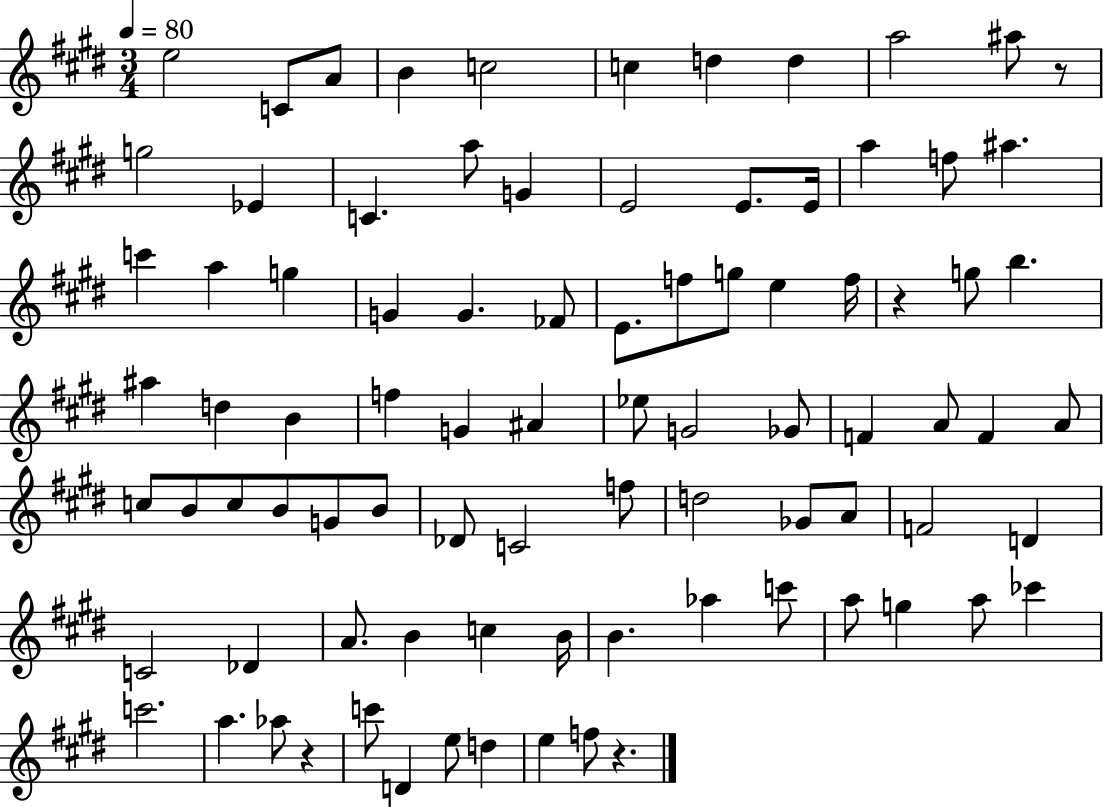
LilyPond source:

{
  \clef treble
  \numericTimeSignature
  \time 3/4
  \key e \major
  \tempo 4 = 80
  e''2 c'8 a'8 | b'4 c''2 | c''4 d''4 d''4 | a''2 ais''8 r8 | \break g''2 ees'4 | c'4. a''8 g'4 | e'2 e'8. e'16 | a''4 f''8 ais''4. | \break c'''4 a''4 g''4 | g'4 g'4. fes'8 | e'8. f''8 g''8 e''4 f''16 | r4 g''8 b''4. | \break ais''4 d''4 b'4 | f''4 g'4 ais'4 | ees''8 g'2 ges'8 | f'4 a'8 f'4 a'8 | \break c''8 b'8 c''8 b'8 g'8 b'8 | des'8 c'2 f''8 | d''2 ges'8 a'8 | f'2 d'4 | \break c'2 des'4 | a'8. b'4 c''4 b'16 | b'4. aes''4 c'''8 | a''8 g''4 a''8 ces'''4 | \break c'''2. | a''4. aes''8 r4 | c'''8 d'4 e''8 d''4 | e''4 f''8 r4. | \break \bar "|."
}